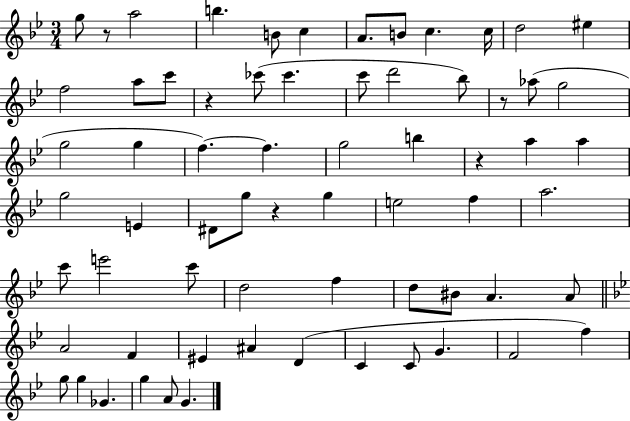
X:1
T:
M:3/4
L:1/8
K:Bb
g z a4 | =b3 =B c2 | A3/2 =B c3 c/2 | d4 ^e2 |
f4 a c' | z2 (_c' _c'3 | c' d'4 b) | z (_a g4 |
g4 g2 | f3-) f3 | g4 =b2 | z2 a2 a2 |
g4 =E2 | ^D g z2 g2 | =e4 f2 | a6 |
c' =e'4 c' | d4 f2 | d ^B A3 A ||
K:Gm
A4 F2 | ^E2 ^A2 (D2 | C2 C G3 | F4 f2) |
g g2 _G3 | g2 A G3 |]